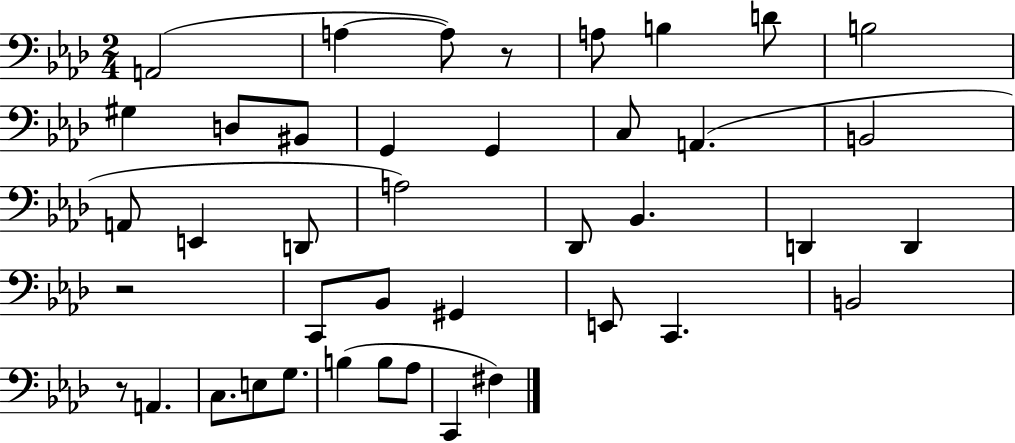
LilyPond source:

{
  \clef bass
  \numericTimeSignature
  \time 2/4
  \key aes \major
  a,2( | a4~ a8) r8 | a8 b4 d'8 | b2 | \break gis4 d8 bis,8 | g,4 g,4 | c8 a,4.( | b,2 | \break a,8 e,4 d,8 | a2) | des,8 bes,4. | d,4 d,4 | \break r2 | c,8 bes,8 gis,4 | e,8 c,4. | b,2 | \break r8 a,4. | c8. e8 g8. | b4( b8 aes8 | c,4 fis4) | \break \bar "|."
}